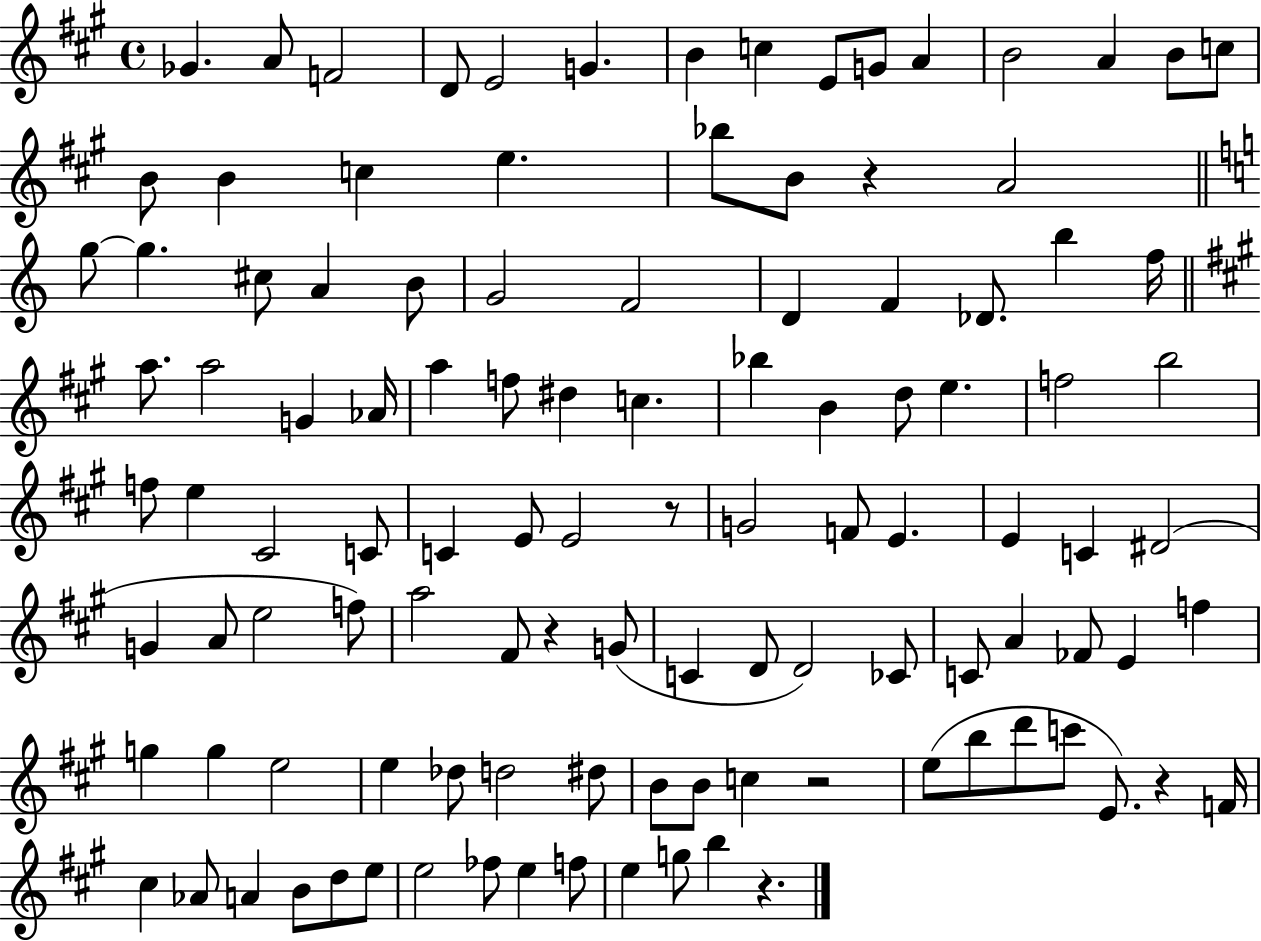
{
  \clef treble
  \time 4/4
  \defaultTimeSignature
  \key a \major
  ges'4. a'8 f'2 | d'8 e'2 g'4. | b'4 c''4 e'8 g'8 a'4 | b'2 a'4 b'8 c''8 | \break b'8 b'4 c''4 e''4. | bes''8 b'8 r4 a'2 | \bar "||" \break \key c \major g''8~ g''4. cis''8 a'4 b'8 | g'2 f'2 | d'4 f'4 des'8. b''4 f''16 | \bar "||" \break \key a \major a''8. a''2 g'4 aes'16 | a''4 f''8 dis''4 c''4. | bes''4 b'4 d''8 e''4. | f''2 b''2 | \break f''8 e''4 cis'2 c'8 | c'4 e'8 e'2 r8 | g'2 f'8 e'4. | e'4 c'4 dis'2( | \break g'4 a'8 e''2 f''8) | a''2 fis'8 r4 g'8( | c'4 d'8 d'2) ces'8 | c'8 a'4 fes'8 e'4 f''4 | \break g''4 g''4 e''2 | e''4 des''8 d''2 dis''8 | b'8 b'8 c''4 r2 | e''8( b''8 d'''8 c'''8 e'8.) r4 f'16 | \break cis''4 aes'8 a'4 b'8 d''8 e''8 | e''2 fes''8 e''4 f''8 | e''4 g''8 b''4 r4. | \bar "|."
}